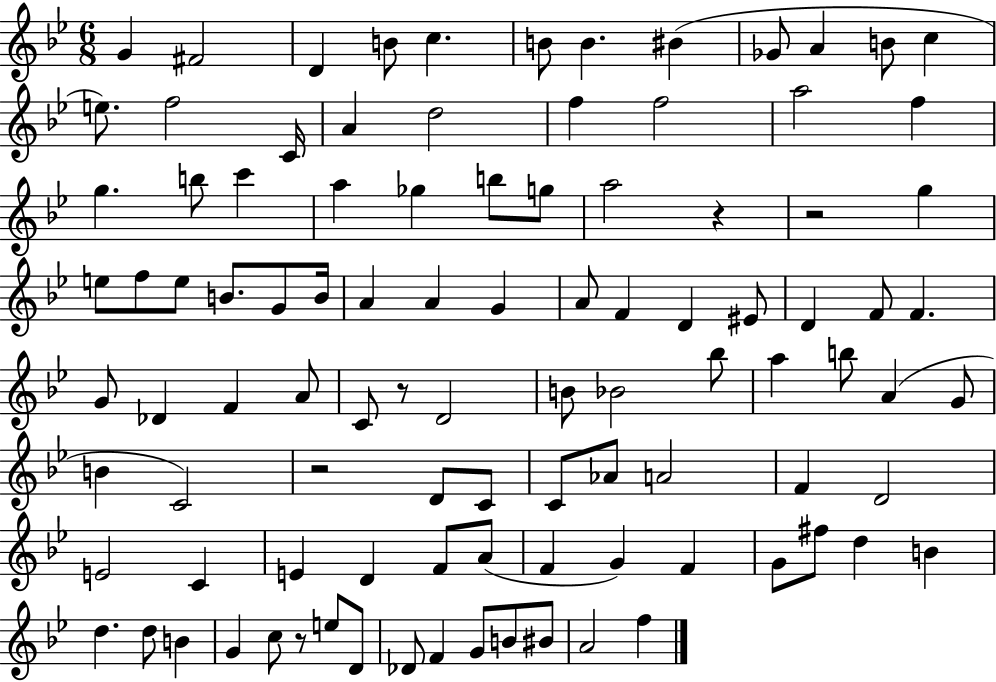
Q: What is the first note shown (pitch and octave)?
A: G4